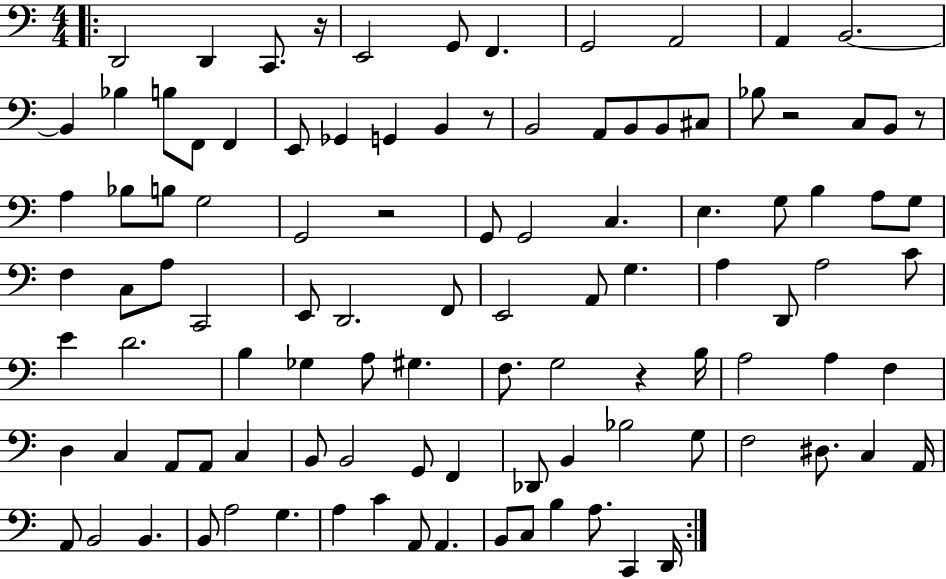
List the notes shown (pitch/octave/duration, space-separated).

D2/h D2/q C2/e. R/s E2/h G2/e F2/q. G2/h A2/h A2/q B2/h. B2/q Bb3/q B3/e F2/e F2/q E2/e Gb2/q G2/q B2/q R/e B2/h A2/e B2/e B2/e C#3/e Bb3/e R/h C3/e B2/e R/e A3/q Bb3/e B3/e G3/h G2/h R/h G2/e G2/h C3/q. E3/q. G3/e B3/q A3/e G3/e F3/q C3/e A3/e C2/h E2/e D2/h. F2/e E2/h A2/e G3/q. A3/q D2/e A3/h C4/e E4/q D4/h. B3/q Gb3/q A3/e G#3/q. F3/e. G3/h R/q B3/s A3/h A3/q F3/q D3/q C3/q A2/e A2/e C3/q B2/e B2/h G2/e F2/q Db2/e B2/q Bb3/h G3/e F3/h D#3/e. C3/q A2/s A2/e B2/h B2/q. B2/e A3/h G3/q. A3/q C4/q A2/e A2/q. B2/e C3/e B3/q A3/e. C2/q D2/s